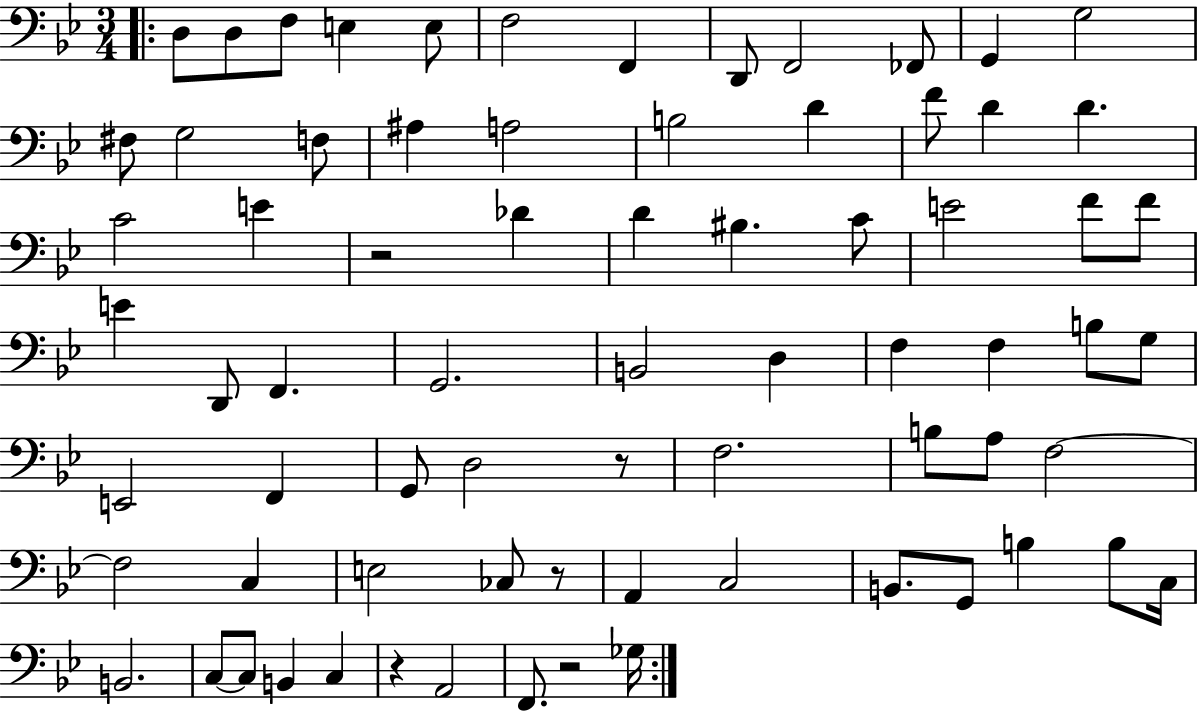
D3/e D3/e F3/e E3/q E3/e F3/h F2/q D2/e F2/h Fb2/e G2/q G3/h F#3/e G3/h F3/e A#3/q A3/h B3/h D4/q F4/e D4/q D4/q. C4/h E4/q R/h Db4/q D4/q B#3/q. C4/e E4/h F4/e F4/e E4/q D2/e F2/q. G2/h. B2/h D3/q F3/q F3/q B3/e G3/e E2/h F2/q G2/e D3/h R/e F3/h. B3/e A3/e F3/h F3/h C3/q E3/h Cb3/e R/e A2/q C3/h B2/e. G2/e B3/q B3/e C3/s B2/h. C3/e C3/e B2/q C3/q R/q A2/h F2/e. R/h Gb3/s